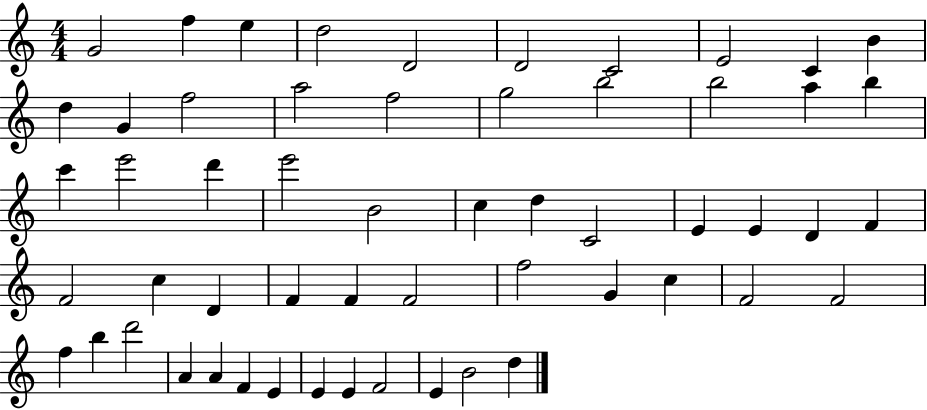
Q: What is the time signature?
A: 4/4